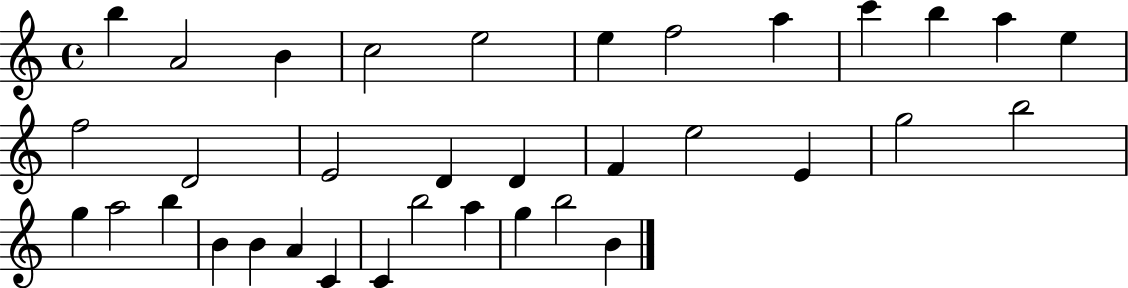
{
  \clef treble
  \time 4/4
  \defaultTimeSignature
  \key c \major
  b''4 a'2 b'4 | c''2 e''2 | e''4 f''2 a''4 | c'''4 b''4 a''4 e''4 | \break f''2 d'2 | e'2 d'4 d'4 | f'4 e''2 e'4 | g''2 b''2 | \break g''4 a''2 b''4 | b'4 b'4 a'4 c'4 | c'4 b''2 a''4 | g''4 b''2 b'4 | \break \bar "|."
}